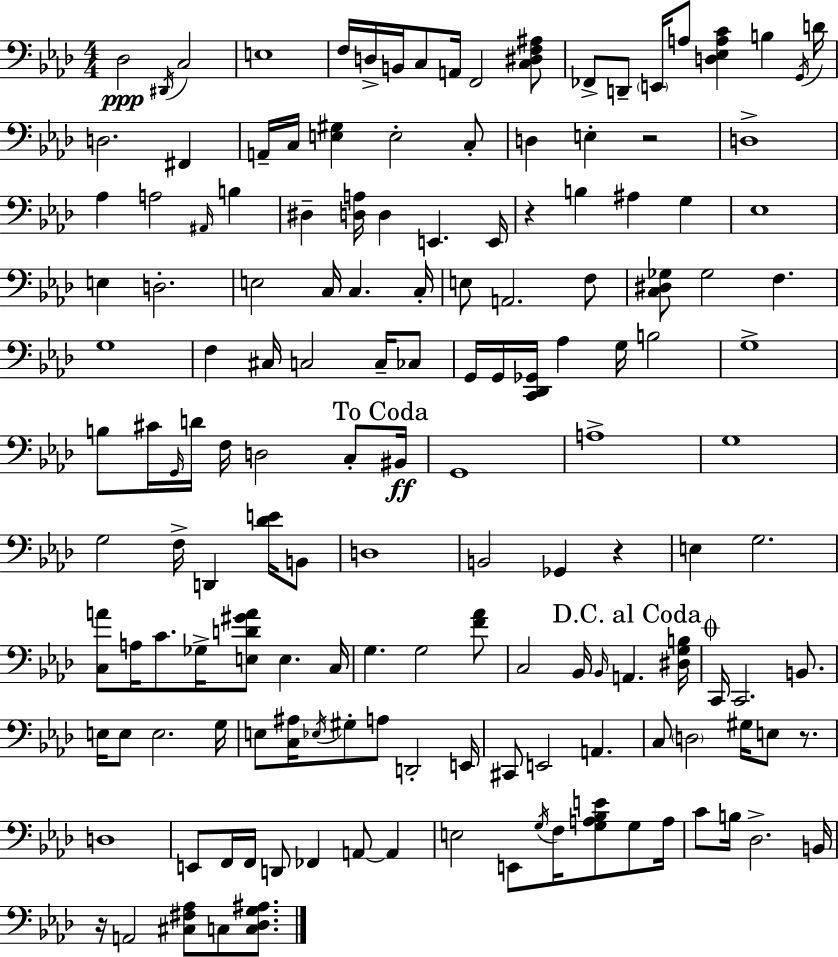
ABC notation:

X:1
T:
M:4/4
L:1/8
K:Fm clef=bass
!ppp!D,4 {/^D,,/2} C,4 | =E,8 | F,/2 !accent!=D,/2 =B,,/2 C, =A,,/2 F,,4 [C,^D,F,^A,] | !accent!_F,, !tenuto!=D,, =E,,/2 =A, [=D,_E,=A,C]2 =B,2 {/G,,/2} =D/2 |
=D,6 ^F,,2 | !tenuto!=A,,/2 C,/2 [=E,^G,]2 .=E,4 .C, | =D,2 .=E,2 z4 | !accent!=D,8 |
A,2 =A,4 {^A,,/2} =B,2 | !tenuto!^D,2 [=D,=A,]/2 =D,2 =E,,3 =E,,/2 | z2 =B,2 ^A,2 G,2 | E,8 |
=E,2 .=D,6 | =E,4 C,/2 C,3 .C,/2 | =E, =A,,6 F, | [C,^D,_G,] _G,4 F,3 |
G,8 | F,2 ^C,/2 =C,4 !tenuto!=C,/2 _C, | G,,/2 G,,/2 [C,,D,,_G,,]/2 A,2 =G,/2 =B,4 | !accent!G,8 |
=B, ^C/2 {G,,/2} =D/2 F,/2 =D,4 .=C, !ff!^B,,/2 "^To Coda"| G,,8 | !accent!=A,8 | G,8 |
G,4 !accent!F,/2 =D,,2 [_D=E]/2 =B,, | =D,8 | =B,,4 _G,,2 z2 | =E,2 G,6 |
[C,=A] =A,/2 C3/2 !accent!_G,/2 [=E,=D^G=A] =E,3 C,/2 | G,3 G,4 [FA] | C,4 B,,/2 {B,,/2} =A,,3 [^D,G,=B,]/2 "^D.C. al Coda"| !coda!C,,/2 C,,6 =B,,3/2 |
=E,/2 =E, =E,6 G,/2 | =E, [C,^A,]/2 {/_E,/2} .^G, =A, .=D,,4 =E,,/2 | ^C,, =E,,4 =A,,3 | C, =D,4 ^G,/2 =E, z3/2 |
=D,8 | =E,, F,,/2 F,,/2 =D,, _F,,2 =A,,- =A,,2 | =E,4 =E,, {/G,/2} F,/2 [G,=A,B,=E] G, =A,/2 | C =B,/2 !accent!D,6 =B,,/2 |
z/2 =A,,4 [^C,^F,_A,] =C, [=C,D,G,^A,]3/2 |]